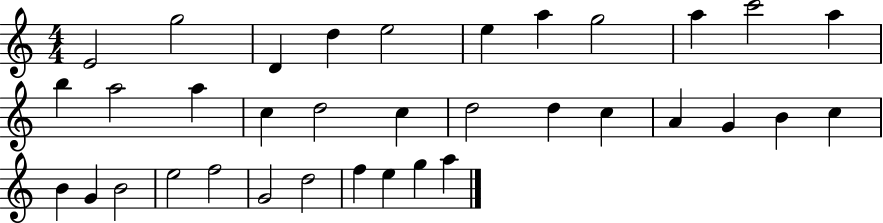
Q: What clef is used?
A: treble